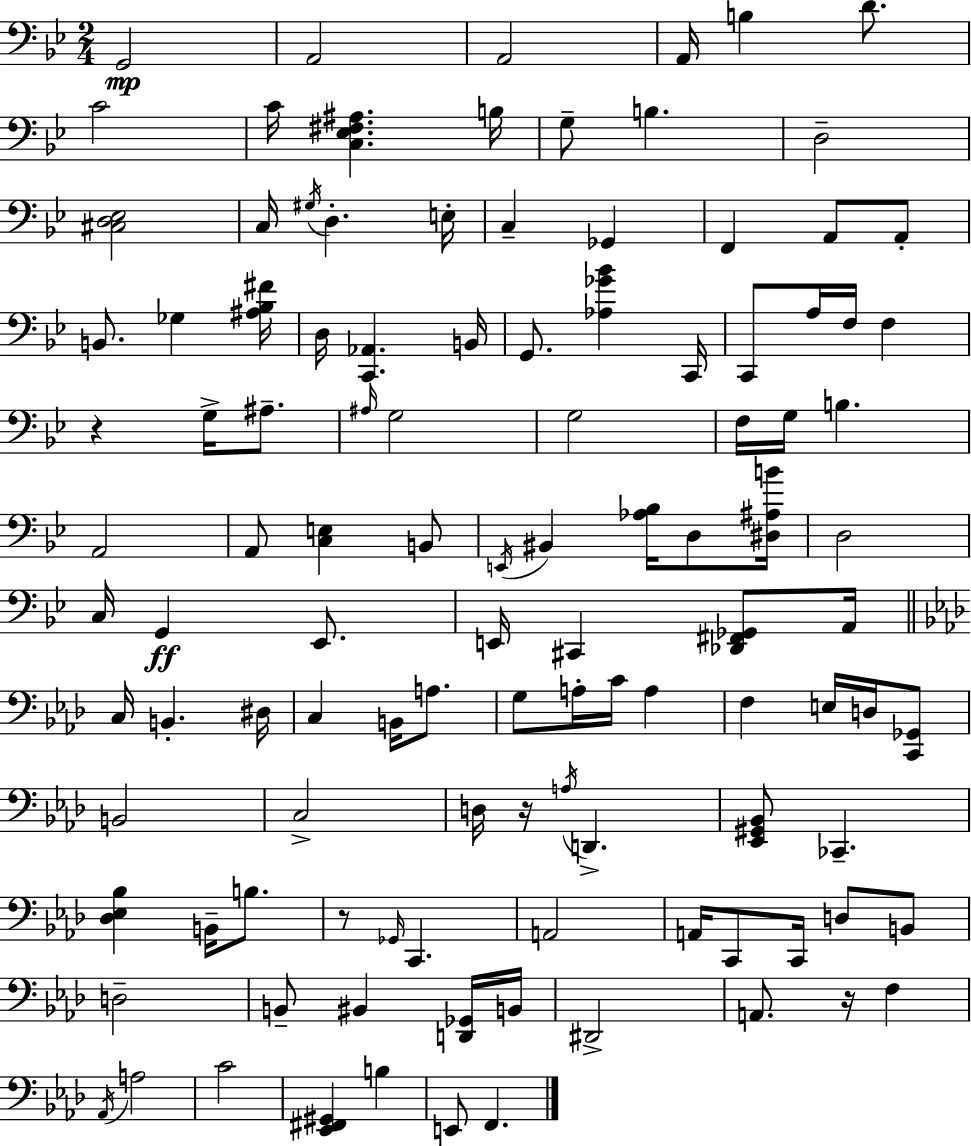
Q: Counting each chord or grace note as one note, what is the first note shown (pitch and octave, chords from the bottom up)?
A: G2